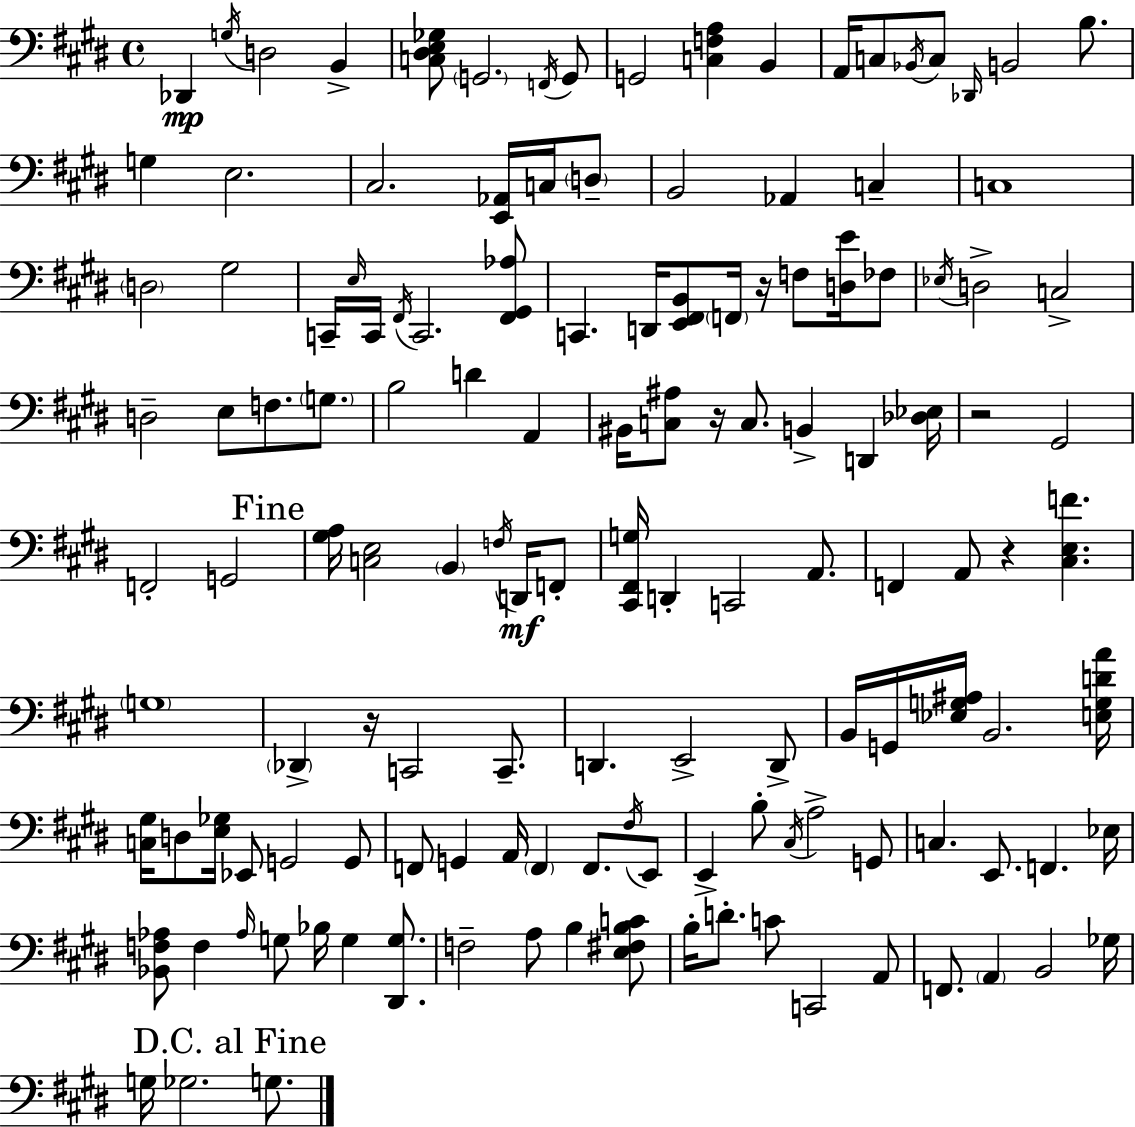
{
  \clef bass
  \time 4/4
  \defaultTimeSignature
  \key e \major
  des,4\mp \acciaccatura { g16 } d2 b,4-> | <c dis e ges>8 \parenthesize g,2. \acciaccatura { f,16 } g,8 | g,2 <c f a>4 b,4 | a,16 c8 \acciaccatura { bes,16 } c8 \grace { des,16 } b,2 b8. | \break g4 e2. | cis2. <e, aes,>16 c16 \parenthesize d8-- | b,2 aes,4 c4-- | c1 | \break \parenthesize d2 gis2 | c,16-- \grace { e16 } c,16 \acciaccatura { fis,16 } c,2. <fis, gis, aes>8 | c,4. d,16 <e, fis, b,>8 \parenthesize f,16 r16 f8 <d e'>16 fes8 | \acciaccatura { ees16 } d2-> c2-> | \break d2-- e8 f8. \parenthesize g8. | b2 d'4 a,4 | bis,16 <c ais>8 r16 c8. b,4-> d,4 <des ees>16 | r2 gis,2 | \break f,2-. g,2 | \once \override Score.RehearsalMark.break-visibility = #begin-of-line-invisible \once \override Score.RehearsalMark.self-alignment-X = #RIGHT \mark "Fine" <gis a>16 <c e>2 \parenthesize b,4 \acciaccatura { f16 }\mf d,16 f,8-. | <cis, fis, g>16 d,4-. c,2 a,8. | f,4 a,8 r4 <cis e f'>4. | \break \parenthesize g1 | \parenthesize des,4-> r16 c,2 c,8.-- | d,4. e,2-> d,8-> | b,16 g,16 <ees g ais>16 b,2. <e g d' a'>16 | \break <c gis>16 d8 <e ges>16 ees,8 g,2 g,8 | f,8 g,4 a,16 \parenthesize f,4 f,8. \acciaccatura { fis16 } e,8 | e,4-> b8-. \acciaccatura { cis16 } a2-> g,8 | c4. e,8. f,4. ees16 | \break <bes, f aes>8 f4 \grace { aes16 } g8 bes16 g4 <dis, g>8. | f2-- a8 b4 <e fis b c'>8 | b16-. d'8.-. c'8 c,2 a,8 | f,8. \parenthesize a,4 b,2 ges16 | \break g16 ges2. g8. | \once \override Score.RehearsalMark.break-visibility = #begin-of-line-invisible \once \override Score.RehearsalMark.self-alignment-X = #RIGHT \mark "D.C. al Fine" \bar "|."
}